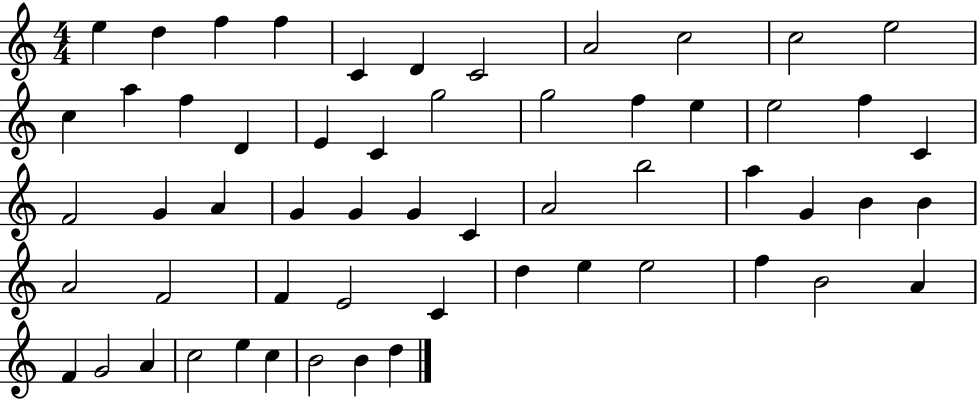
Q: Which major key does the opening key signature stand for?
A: C major